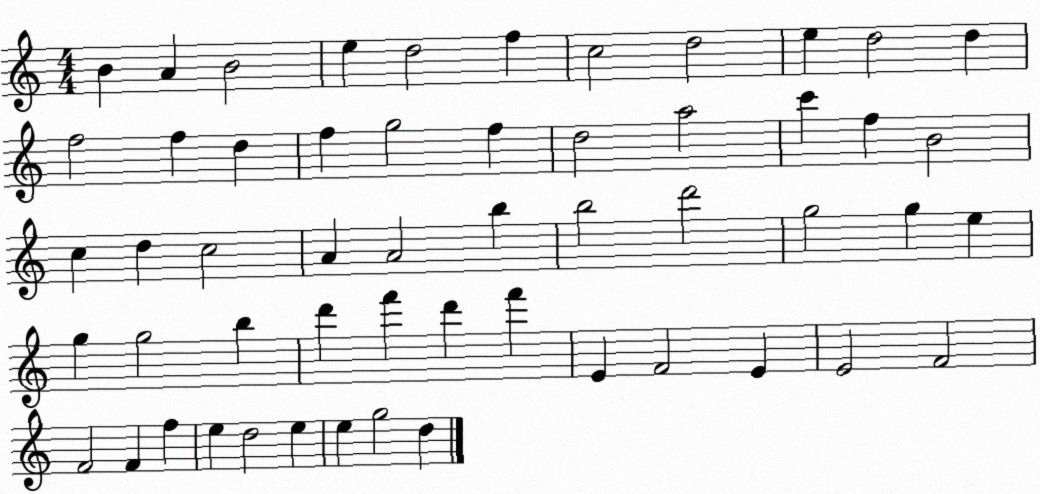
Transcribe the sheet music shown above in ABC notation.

X:1
T:
M:4/4
L:1/8
K:C
B2 A2 B4 | e2 d4 f2 | c4 d4 | e2 d4 d2 |
f4 f2 d2 | f2 g4 f2 | d4 a4 | c'2 f2 B4 |
c2 d2 c4 | A2 A4 b2 | b4 d'4 | g4 g2 e2 |
g2 g4 b2 | d'2 f'2 d'2 f'2 | E2 F4 E2 | E4 F4 |
F4 F2 f2 | e2 d4 e2 | e2 g4 d2 |]